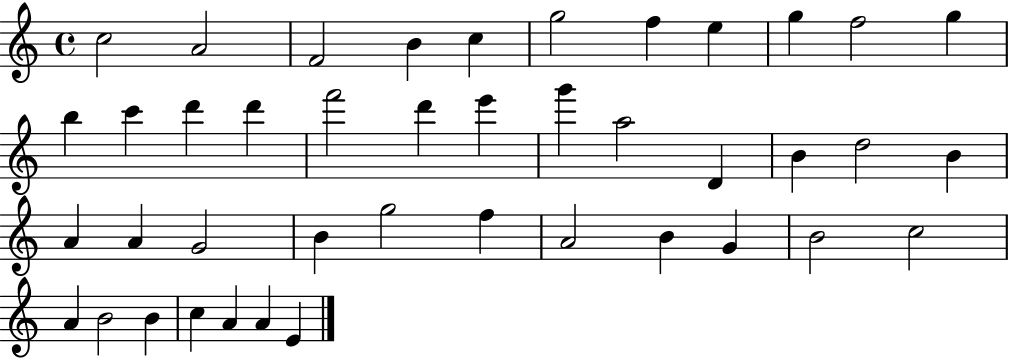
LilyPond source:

{
  \clef treble
  \time 4/4
  \defaultTimeSignature
  \key c \major
  c''2 a'2 | f'2 b'4 c''4 | g''2 f''4 e''4 | g''4 f''2 g''4 | \break b''4 c'''4 d'''4 d'''4 | f'''2 d'''4 e'''4 | g'''4 a''2 d'4 | b'4 d''2 b'4 | \break a'4 a'4 g'2 | b'4 g''2 f''4 | a'2 b'4 g'4 | b'2 c''2 | \break a'4 b'2 b'4 | c''4 a'4 a'4 e'4 | \bar "|."
}